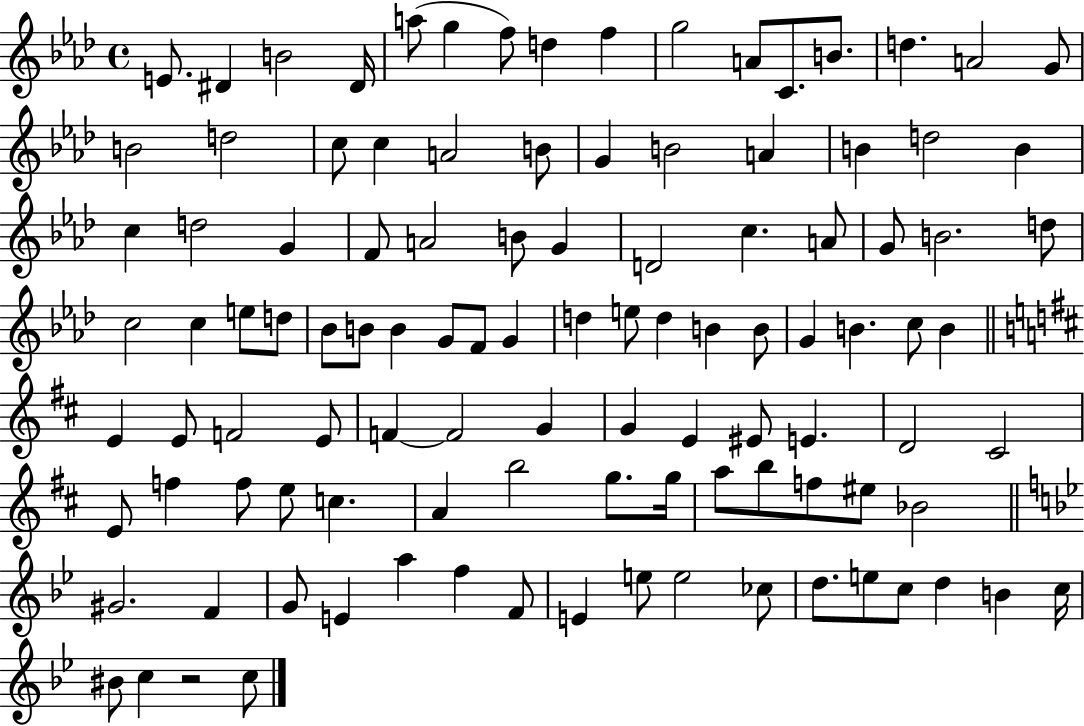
X:1
T:
M:C
L:1/8
K:Ab
=E3/2 ^D2 =B4 ^D/2 | (=a g2 f) =d2 f2 | g4 =A C3/2 =B3/2 | =d3 =A4 G |
=B4 =d4 | c c2 =A4 =B | G2 =B4 =A2 | =B2 =d4 =B2 |
c2 =d4 G2 | F =A4 =B G2 | =D4 c3 =A | G =B6 =d |
c4 c2 =e =d | B =B =B2 G F G2 | =d2 =e =d2 =B2 =B | G2 =B3 c =B2 ||
K:D
E2 E =F4 E | =F2- =F4 G2 | G2 E2 ^E =E3 | D4 C4 |
E =f2 =f e =c3 | A2 b4 g3/2 g/2 | a b =f ^e _B4 ||
K:Gm
^G6 F2 | G =E2 a2 f2 F | =E2 =e =e4 _c | d3/2 =e c d2 =B2 c/2 |
^B c2 z4 c |]